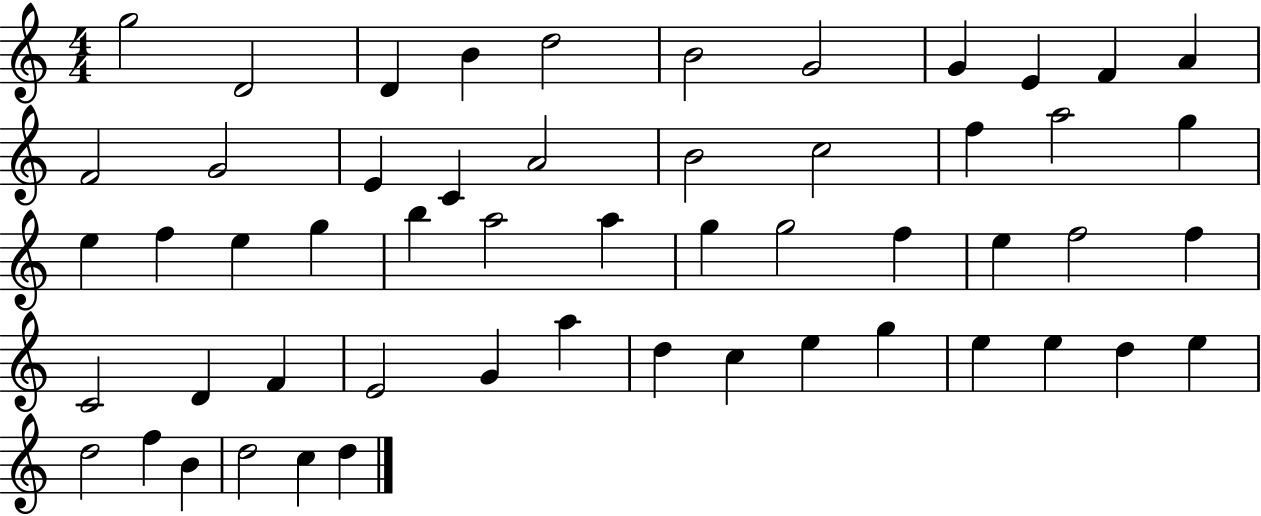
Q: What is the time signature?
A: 4/4